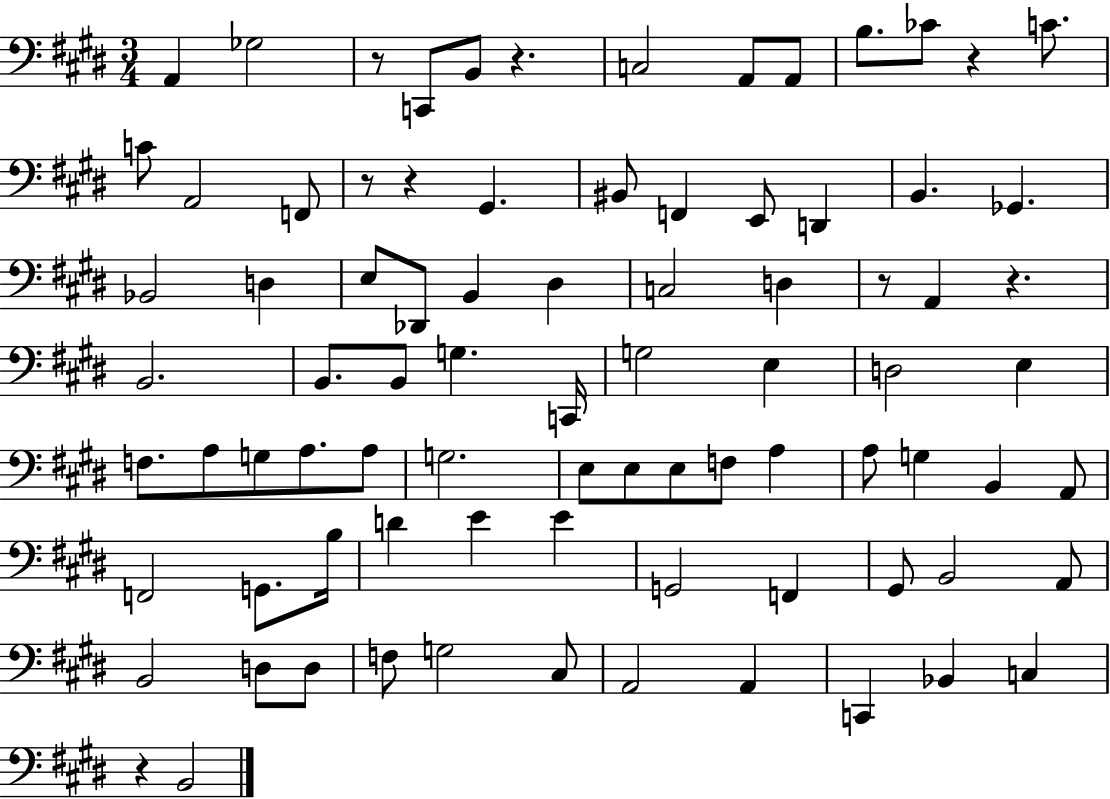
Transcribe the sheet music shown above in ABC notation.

X:1
T:
M:3/4
L:1/8
K:E clef=bass
A,,2 _G,4 | z =C,, B,, z3 | =C,4 A,, A,, | B,3/2 _C z2 =C3/2 |
=C A,,4 =F,, | z z2 G,,3 | ^B,, =F,,2 E,, =D,,2 | B,,3 _G,,3 |
_B,,4 =D,2 | E, _D,, B,,2 ^D,2 | =C,4 =D,2 | z A,,2 z3 |
B,,6 | B,,3/2 B,, =G,3 =C,,/2 | =G,4 E,2 | =D,4 E,2 |
=F,3/2 A, =G, A,3/2 A, | =G,6 | E, E, E, =F, A,2 | A, =G,2 B,,2 A,, |
=F,,4 =G,,3/2 B,/2 | =D2 E2 E2 | =G,,4 =F,,2 | G,, B,,4 A,, |
B,,4 =D, =D, | =F, =G,4 C, | A,,4 A,,2 | =C,,2 _B,,2 =C,2 |
z2 B,,4 |]